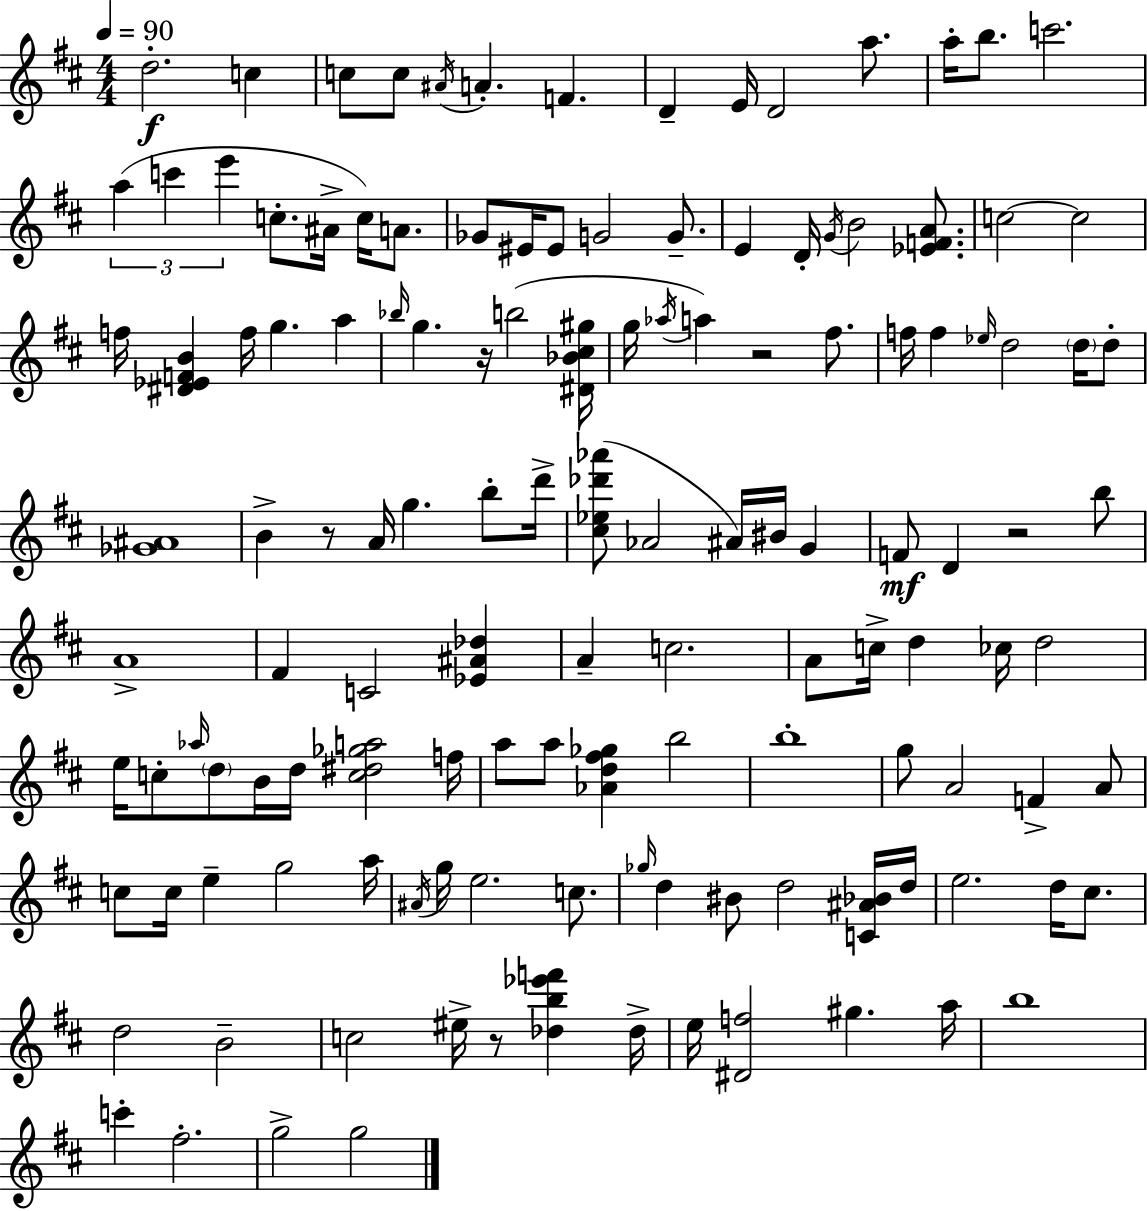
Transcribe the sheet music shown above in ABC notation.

X:1
T:
M:4/4
L:1/8
Q:1/4=90
K:D
!f!.d6 =c2 | =c =c {/^A/2} .=A3 =F3 | !tenuto!D2 E/2 D4 a3/2 | .a/2 b3/2 =c'6 |
(3(a2 =c'2 e'2 .=c3/2 !accent!^A/2 =c/2) =A3/2 | _G ^E/2 ^E =G4 !tenuto!=G3/2 | E2 .D/2 {/G/2} B4 [_E=FA]3/2 | =c4- =c4 |
=f/2 [^D_E=FB]2 =f/2 g3 a2 | {_b/2} g3 z/2 (=b4 [^D_Bc^g]/2 | g/2 {/_a/2} =a2) z4 f3/2 | =f/2 =f2 {_e/2} d4 d/2 .d |
[_G^A]8 | !accent!B2 z A/2 g3 .b !accent!d'/2 | ([c_e_d'_a'] _A4 ^A/2) ^B/2 G2 | !mf!=F D2 z4 b |
!accent!A8 | F2 =C4 [_E^A_d]2 | !tenuto!A2 =c6 | A !accent!=c/2 d2 _c/2 d4 |
e/2 .=c {_a/2} d B/2 d/2 [=c^d_g=a]4 =f/2 | a a [_Adf_g]2 b4 | .b8 | g A4 !accent!=F2 A |
=c =c/2 !tenuto!e2 g4 a/2 | {/^A/2} g/2 e6 =c3/2 | {_g/2} d2 ^B d4 [=C^A_B]/2 d/2 | e6 d/2 c3/2 |
d4 !tenuto!B4 | =c4 !accent!^e/2 z [_db_e'=f']2 !accent!_d/2 | e/2 [^D=f]4 ^g3 a/2 | b8 |
.=c'2 .f6 | !accent!g4 g4 |]